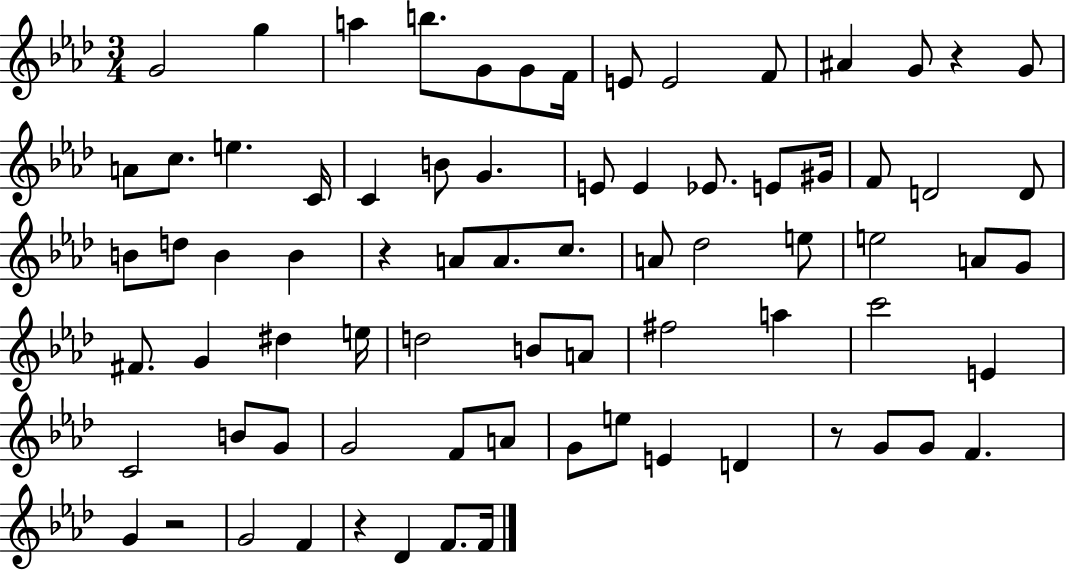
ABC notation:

X:1
T:
M:3/4
L:1/8
K:Ab
G4 g2 | =a2 =b3/2 G G F/2 | =E =E4 F | ^A2 G z2 G |
=A c3/2 =e3 C/2 | C2 =B G3 | =E =E2 _E3/2 =E ^G/2 | F =D4 =D |
=B =d =B2 =B2 | z2 =A =A3/2 c3/2 | =A d4 =e | =e4 =A G |
^F3/2 G2 ^d2 =e/2 | =d4 =B =A | ^f4 =a2 | c'4 =E2 |
C4 =B G | G4 F =A | G =e =E2 =D2 | z G G F3 |
G2 z4 | G4 F2 | z2 D2 F3/2 F/2 |]